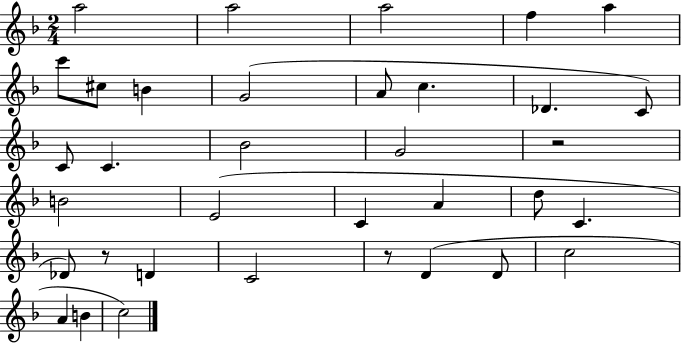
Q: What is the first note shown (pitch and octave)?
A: A5